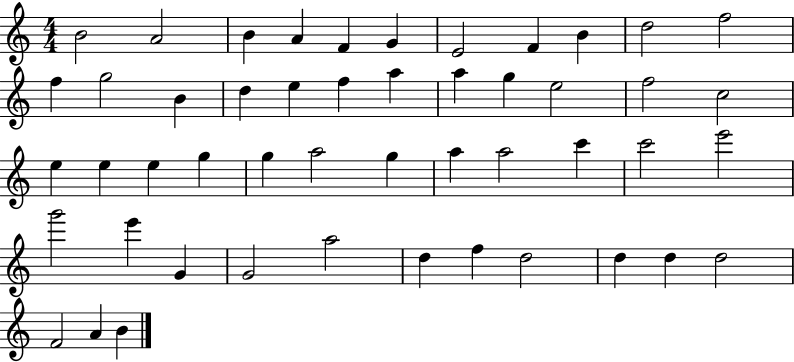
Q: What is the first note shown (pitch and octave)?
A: B4